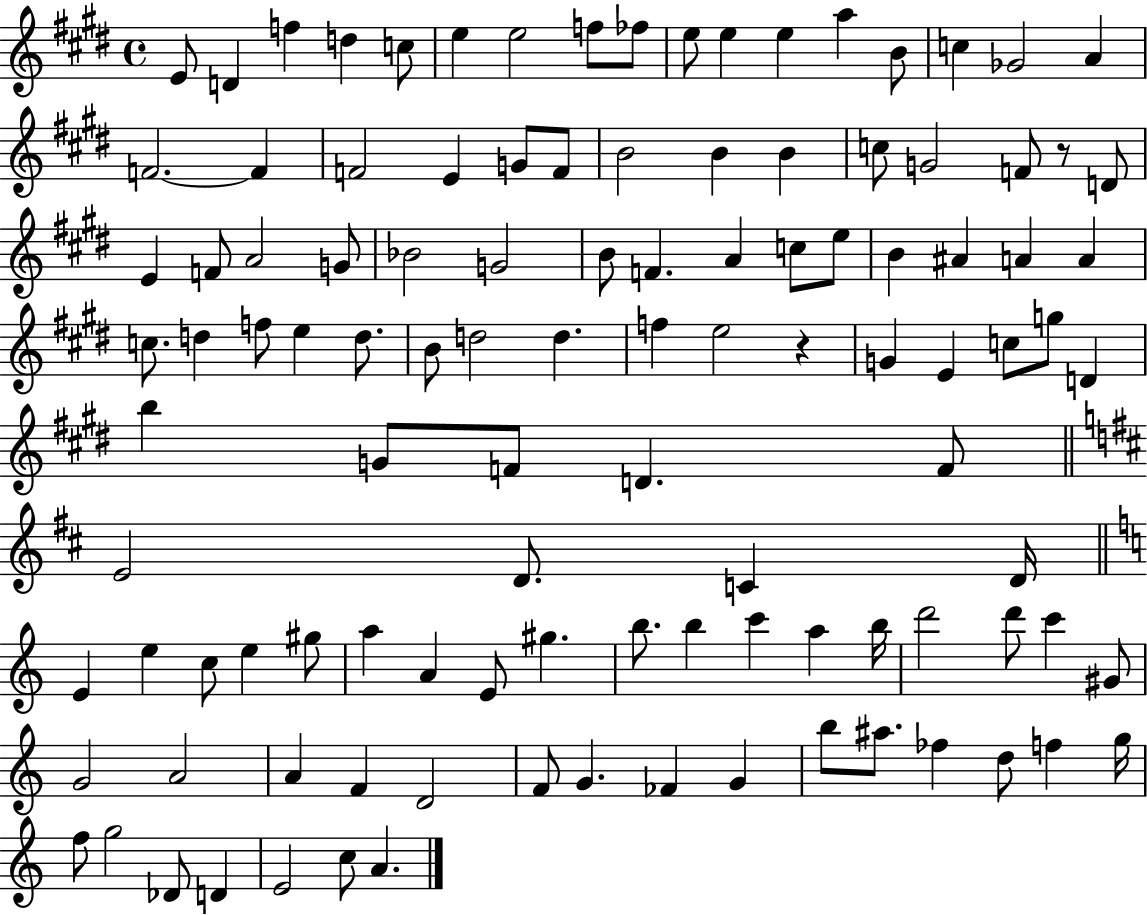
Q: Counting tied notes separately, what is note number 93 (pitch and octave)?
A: F4